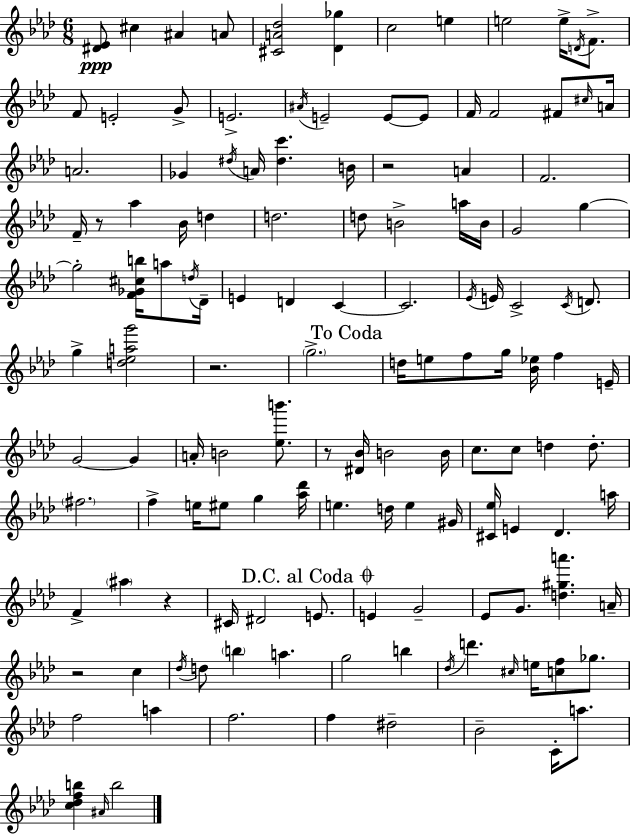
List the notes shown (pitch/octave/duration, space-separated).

[D#4,Eb4]/e C#5/q A#4/q A4/e [C#4,A4,Db5]/h [Db4,Gb5]/q C5/h E5/q E5/h E5/s {D4/s} F4/e. F4/e E4/h G4/e E4/h. {A#4/s} E4/h E4/e E4/e F4/s F4/h F#4/e {C#5/s} A4/s A4/h. Gb4/q {D#5/s} A4/s [D#5,C6]/q. B4/s R/h A4/q F4/h. F4/s R/e Ab5/q Bb4/s D5/q D5/h. D5/e B4/h A5/s B4/s G4/h G5/q G5/h [F4,Gb4,C#5,B5]/s A5/e {D5/s} Db4/s E4/q D4/q C4/q C4/h. {Eb4/s} E4/s C4/h {C4/s} D4/e. G5/q [D5,Eb5,A5,G6]/h R/h. G5/h. D5/s E5/e F5/e G5/s [Bb4,Eb5]/s F5/q E4/s G4/h G4/q A4/s B4/h [Eb5,B6]/e. R/e [D#4,Bb4]/s B4/h B4/s C5/e. C5/e D5/q D5/e. F#5/h. F5/q E5/s E#5/e G5/q [Ab5,Db6]/s E5/q. D5/s E5/q G#4/s [C#4,Eb5]/s E4/q Db4/q. A5/s F4/q A#5/q R/q C#4/s D#4/h E4/e. E4/q G4/h Eb4/e G4/e. [D5,G#5,A6]/q. A4/s R/h C5/q {Db5/s} D5/e B5/q A5/q. G5/h B5/q {Db5/s} D6/q. {C#5/s} E5/s [C5,F5]/e Gb5/e. F5/h A5/q F5/h. F5/q D#5/h Bb4/h C4/s A5/e. [C5,Db5,F5,B5]/q {A#4/s} B5/h